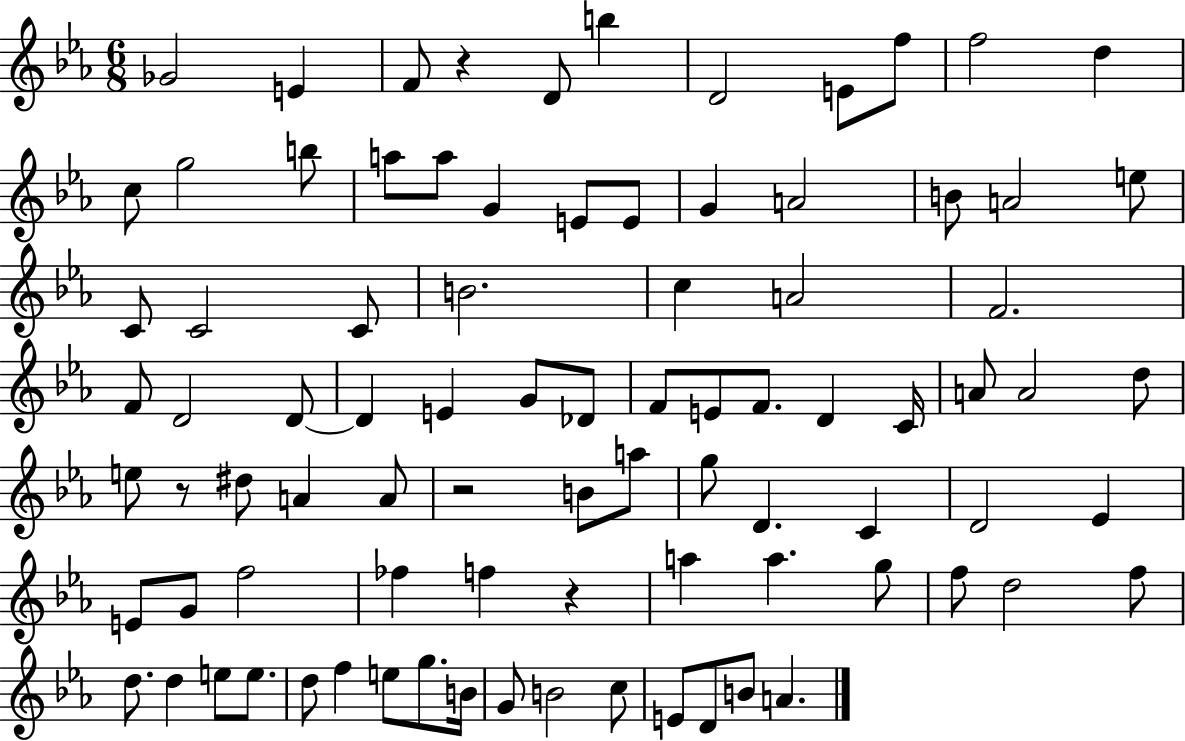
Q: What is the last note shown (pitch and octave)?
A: A4